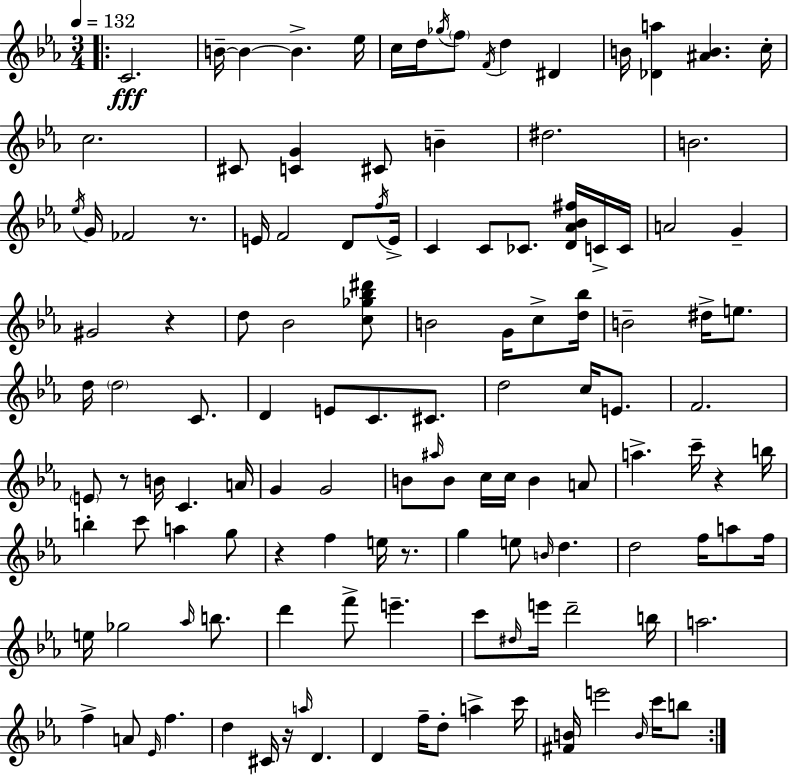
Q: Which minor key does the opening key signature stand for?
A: C minor